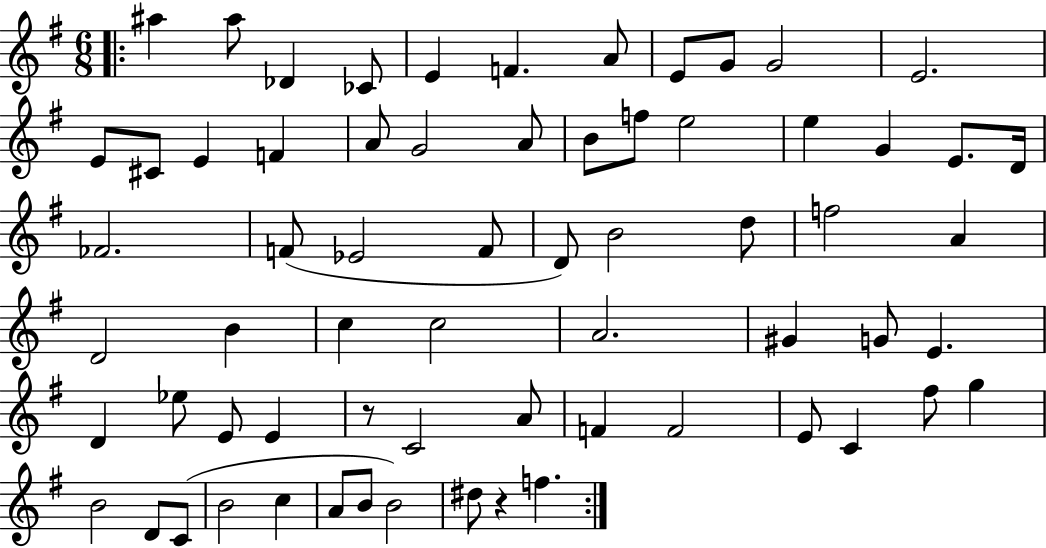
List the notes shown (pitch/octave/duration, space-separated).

A#5/q A#5/e Db4/q Cb4/e E4/q F4/q. A4/e E4/e G4/e G4/h E4/h. E4/e C#4/e E4/q F4/q A4/e G4/h A4/e B4/e F5/e E5/h E5/q G4/q E4/e. D4/s Fb4/h. F4/e Eb4/h F4/e D4/e B4/h D5/e F5/h A4/q D4/h B4/q C5/q C5/h A4/h. G#4/q G4/e E4/q. D4/q Eb5/e E4/e E4/q R/e C4/h A4/e F4/q F4/h E4/e C4/q F#5/e G5/q B4/h D4/e C4/e B4/h C5/q A4/e B4/e B4/h D#5/e R/q F5/q.